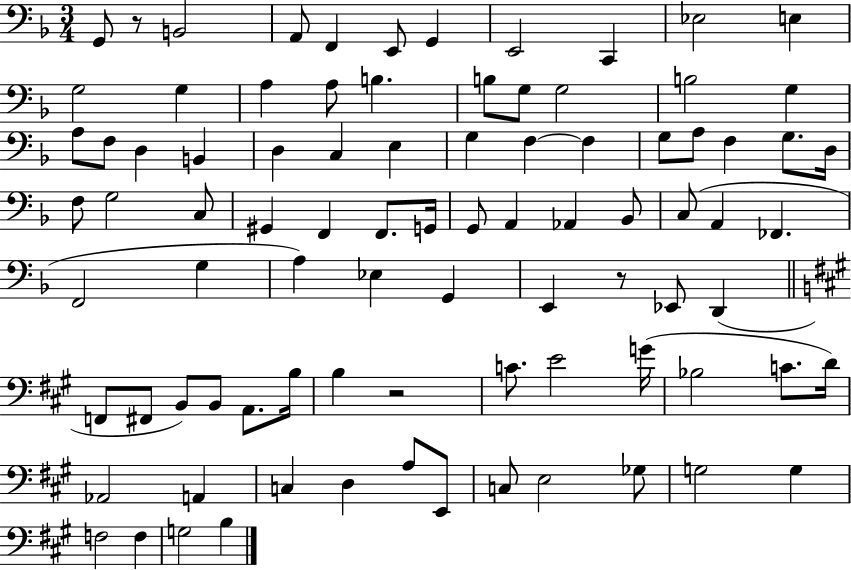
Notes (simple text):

G2/e R/e B2/h A2/e F2/q E2/e G2/q E2/h C2/q Eb3/h E3/q G3/h G3/q A3/q A3/e B3/q. B3/e G3/e G3/h B3/h G3/q A3/e F3/e D3/q B2/q D3/q C3/q E3/q G3/q F3/q F3/q G3/e A3/e F3/q G3/e. D3/s F3/e G3/h C3/e G#2/q F2/q F2/e. G2/s G2/e A2/q Ab2/q Bb2/e C3/e A2/q Fb2/q. F2/h G3/q A3/q Eb3/q G2/q E2/q R/e Eb2/e D2/q F2/e F#2/e B2/e B2/e A2/e. B3/s B3/q R/h C4/e. E4/h G4/s Bb3/h C4/e. D4/s Ab2/h A2/q C3/q D3/q A3/e E2/e C3/e E3/h Gb3/e G3/h G3/q F3/h F3/q G3/h B3/q